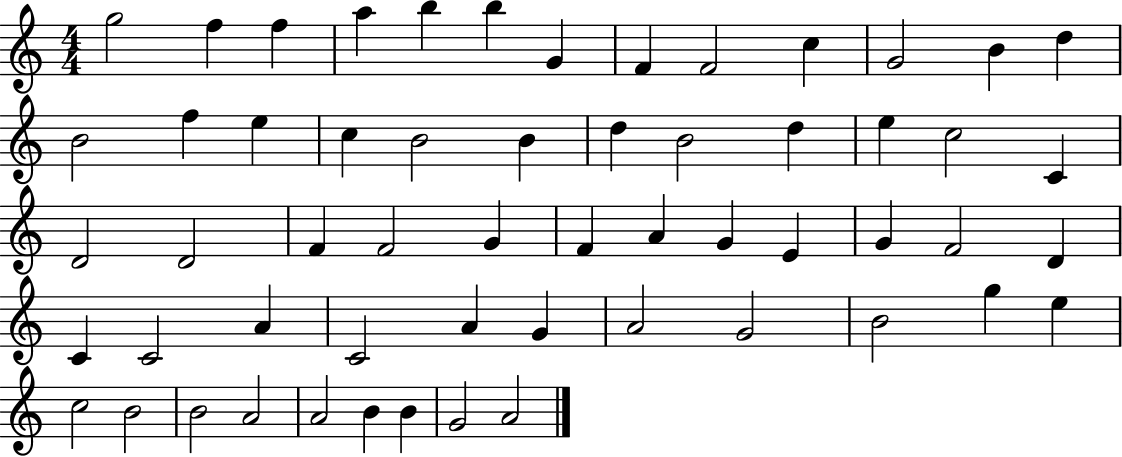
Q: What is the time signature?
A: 4/4